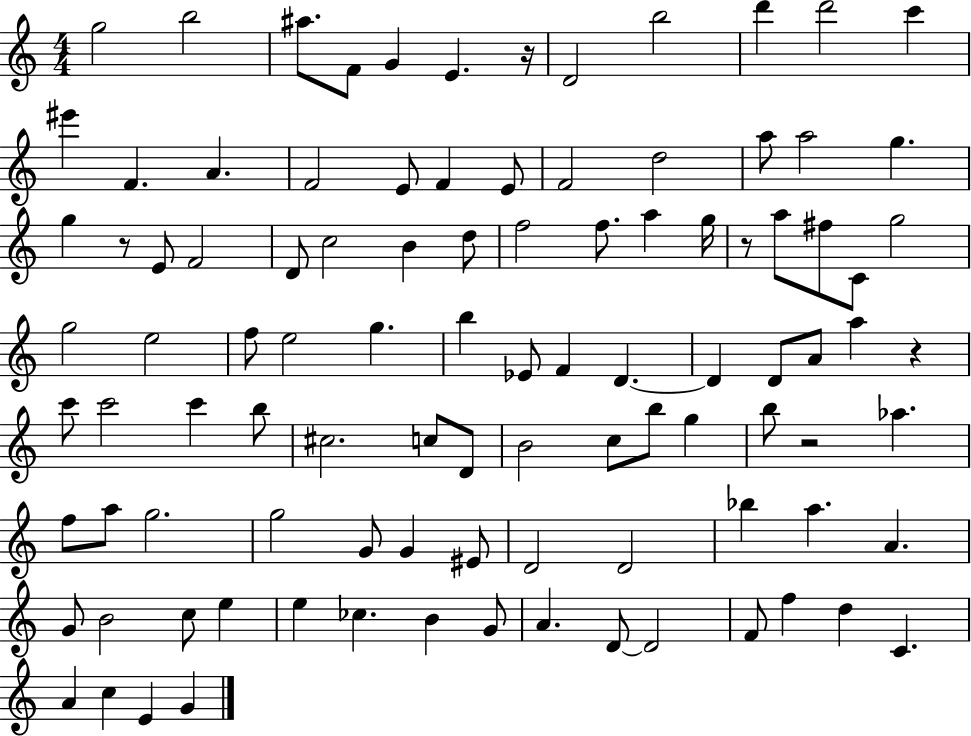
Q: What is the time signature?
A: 4/4